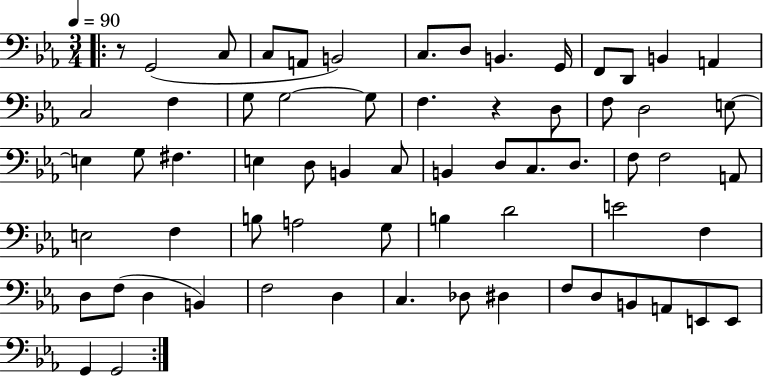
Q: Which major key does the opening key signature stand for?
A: Eb major